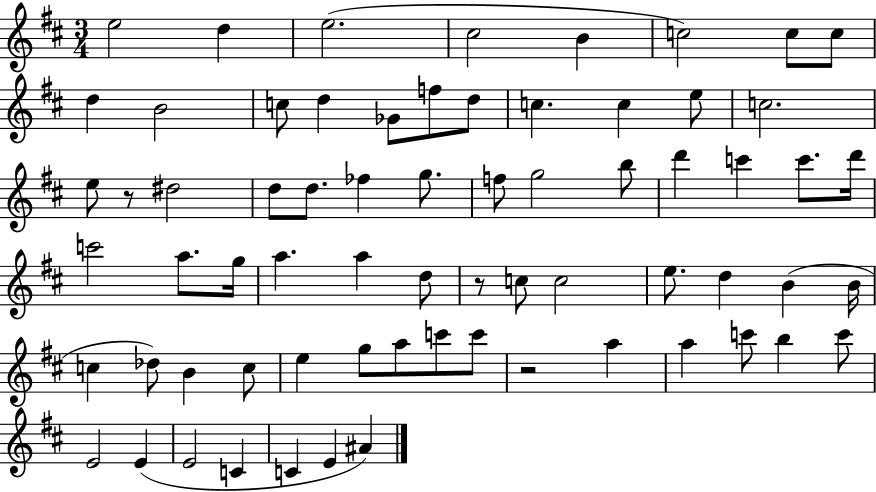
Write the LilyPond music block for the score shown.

{
  \clef treble
  \numericTimeSignature
  \time 3/4
  \key d \major
  e''2 d''4 | e''2.( | cis''2 b'4 | c''2) c''8 c''8 | \break d''4 b'2 | c''8 d''4 ges'8 f''8 d''8 | c''4. c''4 e''8 | c''2. | \break e''8 r8 dis''2 | d''8 d''8. fes''4 g''8. | f''8 g''2 b''8 | d'''4 c'''4 c'''8. d'''16 | \break c'''2 a''8. g''16 | a''4. a''4 d''8 | r8 c''8 c''2 | e''8. d''4 b'4( b'16 | \break c''4 des''8) b'4 c''8 | e''4 g''8 a''8 c'''8 c'''8 | r2 a''4 | a''4 c'''8 b''4 c'''8 | \break e'2 e'4( | e'2 c'4 | c'4 e'4 ais'4) | \bar "|."
}